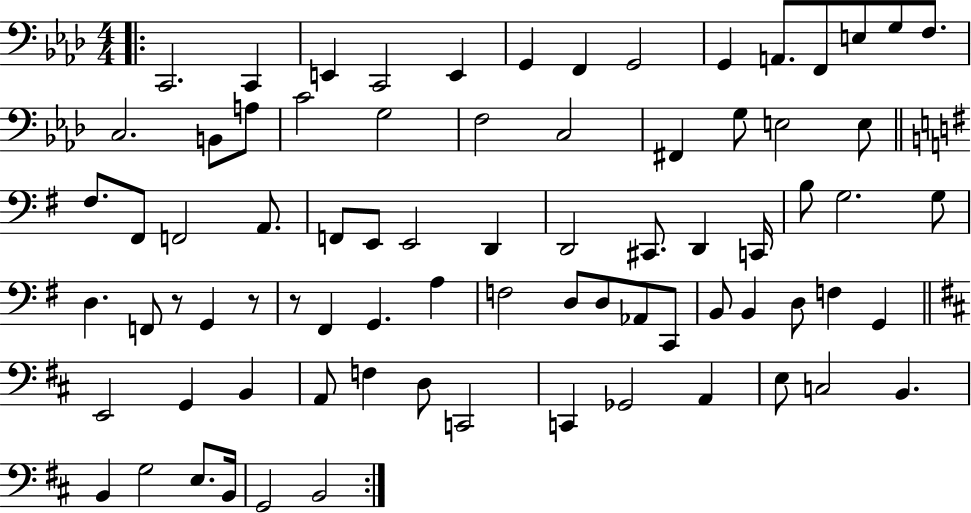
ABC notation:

X:1
T:
M:4/4
L:1/8
K:Ab clef=bass
|: C,,6 C,,2 | =E,,2 C,,4 =E,,2 | G,,2 F,,2 G,,4 | G,,2 =A,,3/2 F,, =E, G, F,3/2 |
C,6 =B,, =A, | C4 G,4 | F,4 C,4 | ^F,,2 G, =E,4 =E, ||
K:G clef=bass
F,3/2 F,, =F,,4 A,,3/2 | =F,, E,, E,,4 D,,2 | D,,4 ^C,,3/2 D,,2 =C,,/2 | B, G,6 G, |
D,3 =F,, z G,,2 z | z F,,2 G,,3 A,2 | =F,4 D, D, _A,, C,, | B,, B,,2 D, =F,2 G,,2 ||
K:D clef=bass
E,,4 G,,2 B,,2 | A,, =F,2 D, =C,,4 | =C,,2 _G,,4 A,,2 | E, =C,4 B,,3 |
B,,2 G,4 E,3/2 B,,/2 | G,,4 B,,4 :|